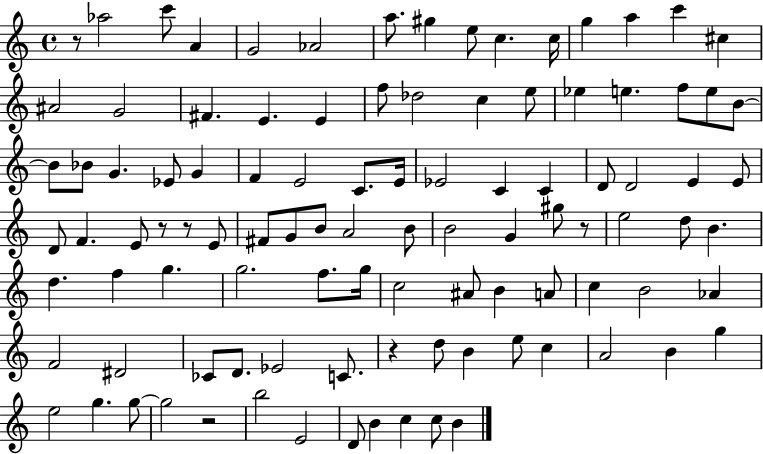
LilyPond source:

{
  \clef treble
  \time 4/4
  \defaultTimeSignature
  \key c \major
  r8 aes''2 c'''8 a'4 | g'2 aes'2 | a''8. gis''4 e''8 c''4. c''16 | g''4 a''4 c'''4 cis''4 | \break ais'2 g'2 | fis'4. e'4. e'4 | f''8 des''2 c''4 e''8 | ees''4 e''4. f''8 e''8 b'8~ | \break b'8 bes'8 g'4. ees'8 g'4 | f'4 e'2 c'8. e'16 | ees'2 c'4 c'4 | d'8 d'2 e'4 e'8 | \break d'8 f'4. e'8 r8 r8 e'8 | fis'8 g'8 b'8 a'2 b'8 | b'2 g'4 gis''8 r8 | e''2 d''8 b'4. | \break d''4. f''4 g''4. | g''2. f''8. g''16 | c''2 ais'8 b'4 a'8 | c''4 b'2 aes'4 | \break f'2 dis'2 | ces'8 d'8. ees'2 c'8. | r4 d''8 b'4 e''8 c''4 | a'2 b'4 g''4 | \break e''2 g''4. g''8~ | g''2 r2 | b''2 e'2 | d'8 b'4 c''4 c''8 b'4 | \break \bar "|."
}